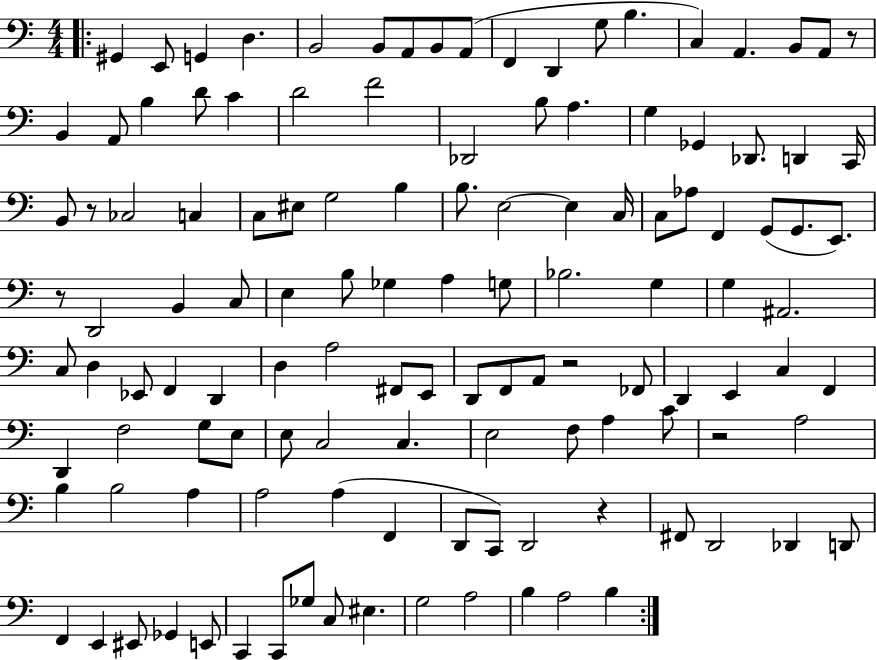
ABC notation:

X:1
T:
M:4/4
L:1/8
K:C clef=bass
|: ^G,,2 E,, =G,,2 D,3 | B,,4 B,, A,, B,, (A,, | F,,2 D,,2 G, B,3 | C,2) A,,3 B,, A,, z |
B,,2 A,, B,2 D C2 | D4 F4 | _D,,4 B, A,3 | G,2 _G,,2 _D,,3/2 =D,,2 C,,/2 |
B,, z _C,4 =C,2 | C, ^E, G,4 B,2 | B,3/2 E,4- E,2 C,/2 | C, _A, F,,2 (G,, G,,3/2 E,,3/2) |
z D,,4 B,,2 C, | E,2 B, _G,2 A,2 =G, | _B,6 G,2 | G,2 ^A,,6 |
C, D,2 _E,, F,,2 D,,2 | D,2 A,4 ^F,, E,, | D,, F,, A,, z4 _F,, | D,,2 E,,2 C,2 F,,2 |
D,,2 F,4 G, E, | E, C,4 C,3 | E,4 F, A,2 C | z4 A,4 |
B,2 B,4 A,2 | A,4 (A,2 F,,2 | D,, C,,) D,,4 z2 | ^F,, D,,4 _D,,2 =D,, |
F,,2 E,,2 ^E,, _G,,2 =E,, | C,,2 C,, _G, C, ^E,3 | G,4 A,4 | B,2 A,4 B,2 :|